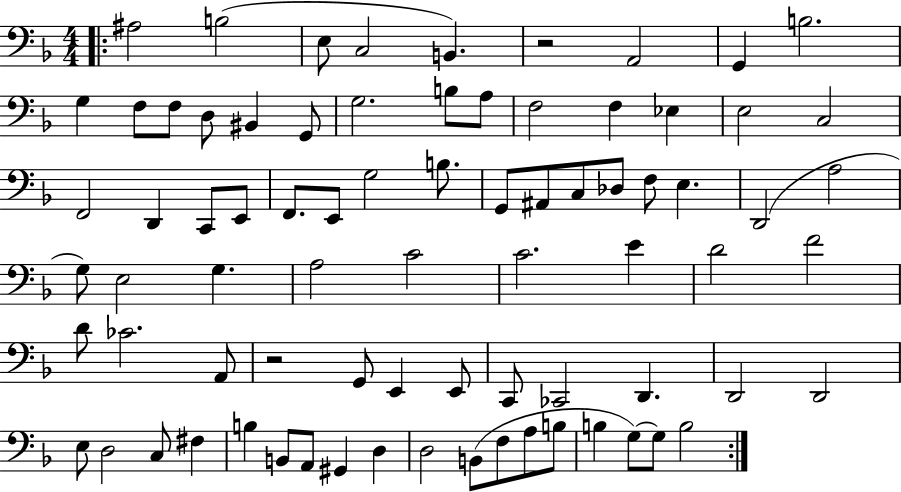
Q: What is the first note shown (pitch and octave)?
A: A#3